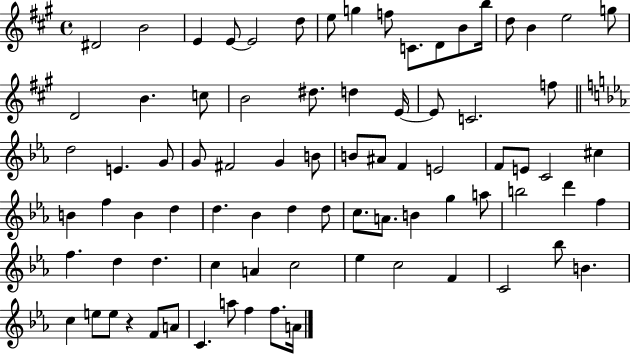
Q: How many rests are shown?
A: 1